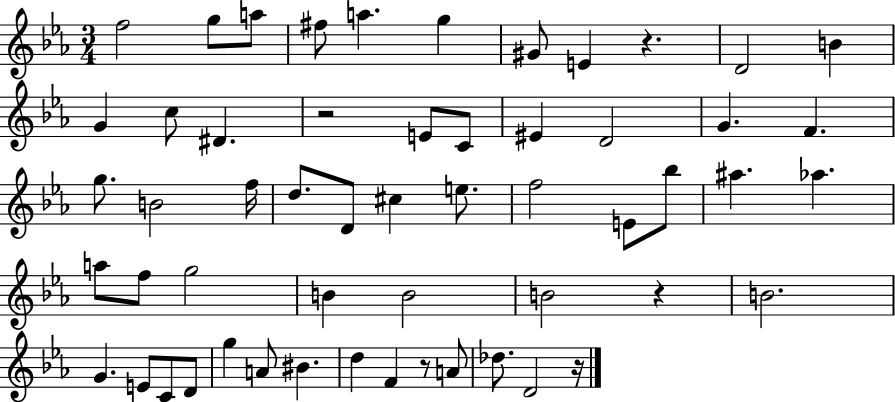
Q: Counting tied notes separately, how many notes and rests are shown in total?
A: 55